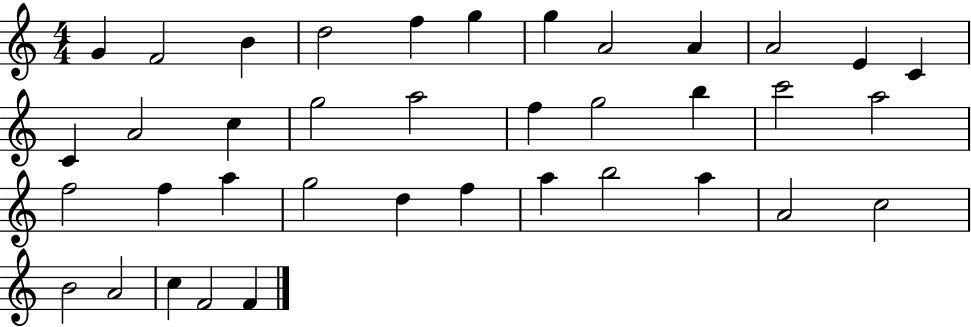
X:1
T:
M:4/4
L:1/8
K:C
G2 F4 B2 | d4 f2 g2 | g2 A4 A2 | A4 E2 C2 |
C2 A4 c2 | g4 a4 | f2 g4 b2 | c'4 a4 |
f4 f2 a2 | g4 d2 f2 | a2 b4 a2 | A4 c4 |
B4 A4 | c2 F4 F2 |]